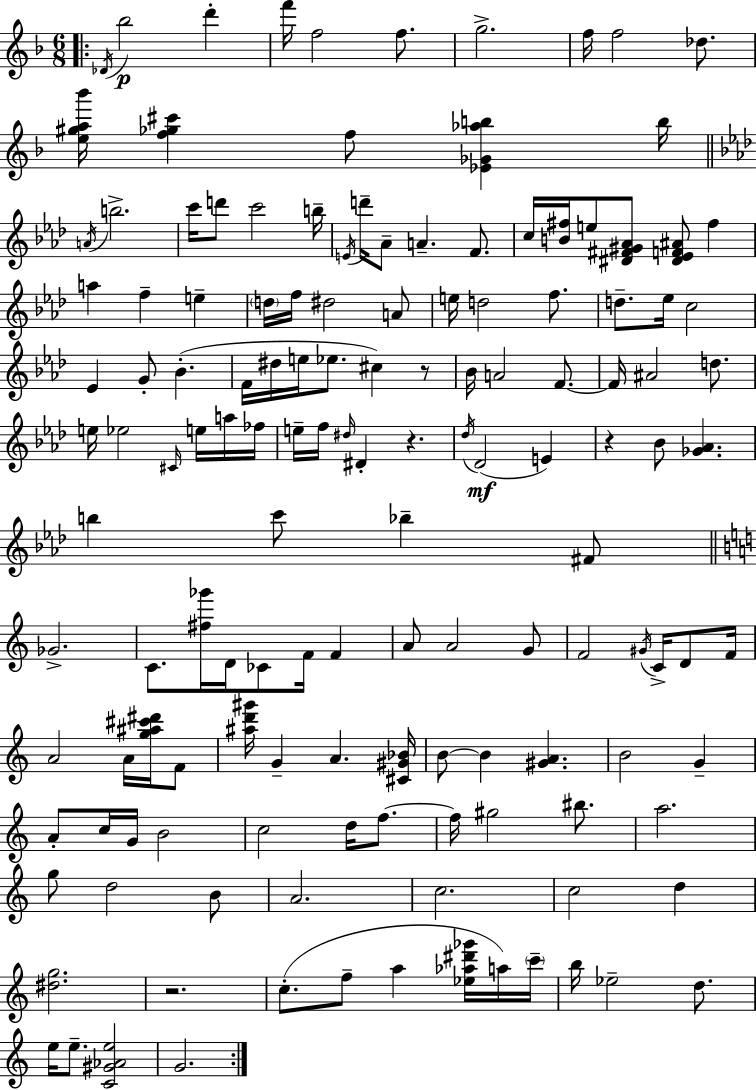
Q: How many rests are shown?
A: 4